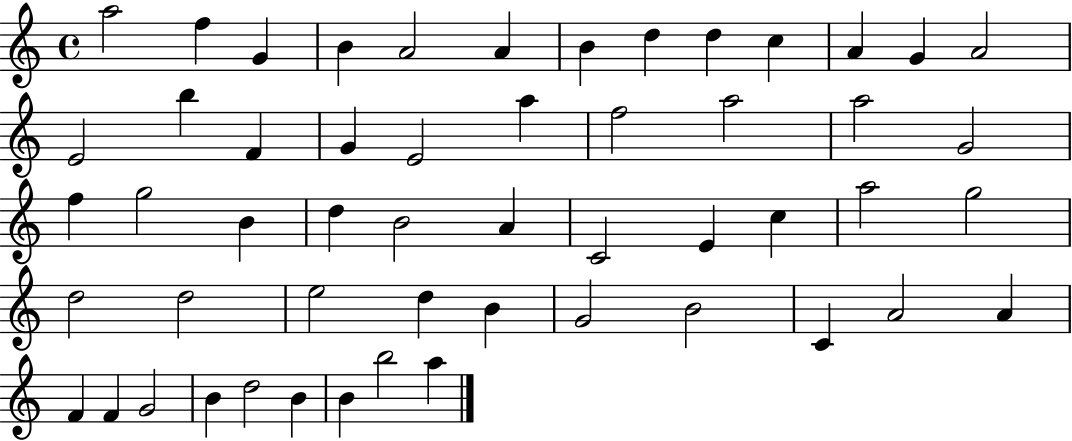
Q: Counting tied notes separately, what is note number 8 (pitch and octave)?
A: D5